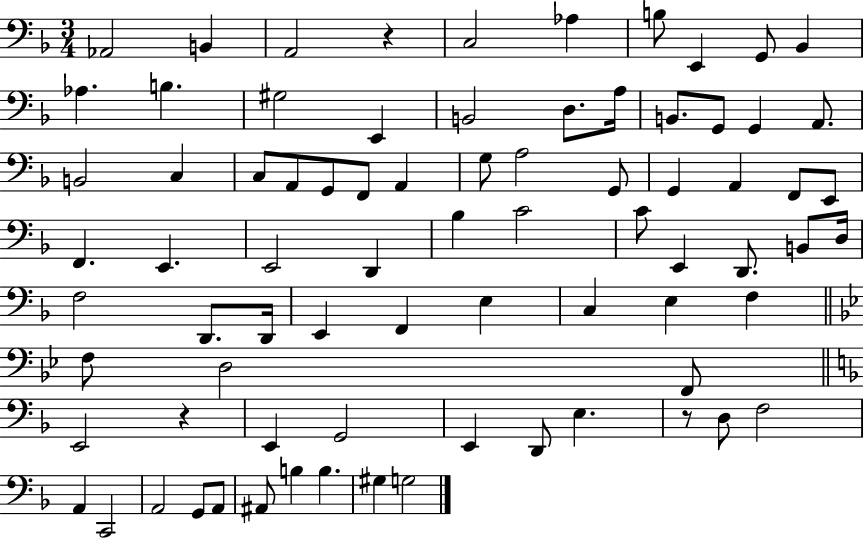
{
  \clef bass
  \numericTimeSignature
  \time 3/4
  \key f \major
  aes,2 b,4 | a,2 r4 | c2 aes4 | b8 e,4 g,8 bes,4 | \break aes4. b4. | gis2 e,4 | b,2 d8. a16 | b,8. g,8 g,4 a,8. | \break b,2 c4 | c8 a,8 g,8 f,8 a,4 | g8 a2 g,8 | g,4 a,4 f,8 e,8 | \break f,4. e,4. | e,2 d,4 | bes4 c'2 | c'8 e,4 d,8. b,8 d16 | \break f2 d,8. d,16 | e,4 f,4 e4 | c4 e4 f4 | \bar "||" \break \key g \minor f8 d2 f,8 | \bar "||" \break \key f \major e,2 r4 | e,4 g,2 | e,4 d,8 e4. | r8 d8 f2 | \break a,4 c,2 | a,2 g,8 a,8 | ais,8 b4 b4. | gis4 g2 | \break \bar "|."
}